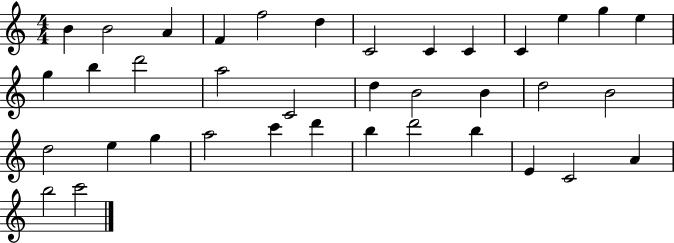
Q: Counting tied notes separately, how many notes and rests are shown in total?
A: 37